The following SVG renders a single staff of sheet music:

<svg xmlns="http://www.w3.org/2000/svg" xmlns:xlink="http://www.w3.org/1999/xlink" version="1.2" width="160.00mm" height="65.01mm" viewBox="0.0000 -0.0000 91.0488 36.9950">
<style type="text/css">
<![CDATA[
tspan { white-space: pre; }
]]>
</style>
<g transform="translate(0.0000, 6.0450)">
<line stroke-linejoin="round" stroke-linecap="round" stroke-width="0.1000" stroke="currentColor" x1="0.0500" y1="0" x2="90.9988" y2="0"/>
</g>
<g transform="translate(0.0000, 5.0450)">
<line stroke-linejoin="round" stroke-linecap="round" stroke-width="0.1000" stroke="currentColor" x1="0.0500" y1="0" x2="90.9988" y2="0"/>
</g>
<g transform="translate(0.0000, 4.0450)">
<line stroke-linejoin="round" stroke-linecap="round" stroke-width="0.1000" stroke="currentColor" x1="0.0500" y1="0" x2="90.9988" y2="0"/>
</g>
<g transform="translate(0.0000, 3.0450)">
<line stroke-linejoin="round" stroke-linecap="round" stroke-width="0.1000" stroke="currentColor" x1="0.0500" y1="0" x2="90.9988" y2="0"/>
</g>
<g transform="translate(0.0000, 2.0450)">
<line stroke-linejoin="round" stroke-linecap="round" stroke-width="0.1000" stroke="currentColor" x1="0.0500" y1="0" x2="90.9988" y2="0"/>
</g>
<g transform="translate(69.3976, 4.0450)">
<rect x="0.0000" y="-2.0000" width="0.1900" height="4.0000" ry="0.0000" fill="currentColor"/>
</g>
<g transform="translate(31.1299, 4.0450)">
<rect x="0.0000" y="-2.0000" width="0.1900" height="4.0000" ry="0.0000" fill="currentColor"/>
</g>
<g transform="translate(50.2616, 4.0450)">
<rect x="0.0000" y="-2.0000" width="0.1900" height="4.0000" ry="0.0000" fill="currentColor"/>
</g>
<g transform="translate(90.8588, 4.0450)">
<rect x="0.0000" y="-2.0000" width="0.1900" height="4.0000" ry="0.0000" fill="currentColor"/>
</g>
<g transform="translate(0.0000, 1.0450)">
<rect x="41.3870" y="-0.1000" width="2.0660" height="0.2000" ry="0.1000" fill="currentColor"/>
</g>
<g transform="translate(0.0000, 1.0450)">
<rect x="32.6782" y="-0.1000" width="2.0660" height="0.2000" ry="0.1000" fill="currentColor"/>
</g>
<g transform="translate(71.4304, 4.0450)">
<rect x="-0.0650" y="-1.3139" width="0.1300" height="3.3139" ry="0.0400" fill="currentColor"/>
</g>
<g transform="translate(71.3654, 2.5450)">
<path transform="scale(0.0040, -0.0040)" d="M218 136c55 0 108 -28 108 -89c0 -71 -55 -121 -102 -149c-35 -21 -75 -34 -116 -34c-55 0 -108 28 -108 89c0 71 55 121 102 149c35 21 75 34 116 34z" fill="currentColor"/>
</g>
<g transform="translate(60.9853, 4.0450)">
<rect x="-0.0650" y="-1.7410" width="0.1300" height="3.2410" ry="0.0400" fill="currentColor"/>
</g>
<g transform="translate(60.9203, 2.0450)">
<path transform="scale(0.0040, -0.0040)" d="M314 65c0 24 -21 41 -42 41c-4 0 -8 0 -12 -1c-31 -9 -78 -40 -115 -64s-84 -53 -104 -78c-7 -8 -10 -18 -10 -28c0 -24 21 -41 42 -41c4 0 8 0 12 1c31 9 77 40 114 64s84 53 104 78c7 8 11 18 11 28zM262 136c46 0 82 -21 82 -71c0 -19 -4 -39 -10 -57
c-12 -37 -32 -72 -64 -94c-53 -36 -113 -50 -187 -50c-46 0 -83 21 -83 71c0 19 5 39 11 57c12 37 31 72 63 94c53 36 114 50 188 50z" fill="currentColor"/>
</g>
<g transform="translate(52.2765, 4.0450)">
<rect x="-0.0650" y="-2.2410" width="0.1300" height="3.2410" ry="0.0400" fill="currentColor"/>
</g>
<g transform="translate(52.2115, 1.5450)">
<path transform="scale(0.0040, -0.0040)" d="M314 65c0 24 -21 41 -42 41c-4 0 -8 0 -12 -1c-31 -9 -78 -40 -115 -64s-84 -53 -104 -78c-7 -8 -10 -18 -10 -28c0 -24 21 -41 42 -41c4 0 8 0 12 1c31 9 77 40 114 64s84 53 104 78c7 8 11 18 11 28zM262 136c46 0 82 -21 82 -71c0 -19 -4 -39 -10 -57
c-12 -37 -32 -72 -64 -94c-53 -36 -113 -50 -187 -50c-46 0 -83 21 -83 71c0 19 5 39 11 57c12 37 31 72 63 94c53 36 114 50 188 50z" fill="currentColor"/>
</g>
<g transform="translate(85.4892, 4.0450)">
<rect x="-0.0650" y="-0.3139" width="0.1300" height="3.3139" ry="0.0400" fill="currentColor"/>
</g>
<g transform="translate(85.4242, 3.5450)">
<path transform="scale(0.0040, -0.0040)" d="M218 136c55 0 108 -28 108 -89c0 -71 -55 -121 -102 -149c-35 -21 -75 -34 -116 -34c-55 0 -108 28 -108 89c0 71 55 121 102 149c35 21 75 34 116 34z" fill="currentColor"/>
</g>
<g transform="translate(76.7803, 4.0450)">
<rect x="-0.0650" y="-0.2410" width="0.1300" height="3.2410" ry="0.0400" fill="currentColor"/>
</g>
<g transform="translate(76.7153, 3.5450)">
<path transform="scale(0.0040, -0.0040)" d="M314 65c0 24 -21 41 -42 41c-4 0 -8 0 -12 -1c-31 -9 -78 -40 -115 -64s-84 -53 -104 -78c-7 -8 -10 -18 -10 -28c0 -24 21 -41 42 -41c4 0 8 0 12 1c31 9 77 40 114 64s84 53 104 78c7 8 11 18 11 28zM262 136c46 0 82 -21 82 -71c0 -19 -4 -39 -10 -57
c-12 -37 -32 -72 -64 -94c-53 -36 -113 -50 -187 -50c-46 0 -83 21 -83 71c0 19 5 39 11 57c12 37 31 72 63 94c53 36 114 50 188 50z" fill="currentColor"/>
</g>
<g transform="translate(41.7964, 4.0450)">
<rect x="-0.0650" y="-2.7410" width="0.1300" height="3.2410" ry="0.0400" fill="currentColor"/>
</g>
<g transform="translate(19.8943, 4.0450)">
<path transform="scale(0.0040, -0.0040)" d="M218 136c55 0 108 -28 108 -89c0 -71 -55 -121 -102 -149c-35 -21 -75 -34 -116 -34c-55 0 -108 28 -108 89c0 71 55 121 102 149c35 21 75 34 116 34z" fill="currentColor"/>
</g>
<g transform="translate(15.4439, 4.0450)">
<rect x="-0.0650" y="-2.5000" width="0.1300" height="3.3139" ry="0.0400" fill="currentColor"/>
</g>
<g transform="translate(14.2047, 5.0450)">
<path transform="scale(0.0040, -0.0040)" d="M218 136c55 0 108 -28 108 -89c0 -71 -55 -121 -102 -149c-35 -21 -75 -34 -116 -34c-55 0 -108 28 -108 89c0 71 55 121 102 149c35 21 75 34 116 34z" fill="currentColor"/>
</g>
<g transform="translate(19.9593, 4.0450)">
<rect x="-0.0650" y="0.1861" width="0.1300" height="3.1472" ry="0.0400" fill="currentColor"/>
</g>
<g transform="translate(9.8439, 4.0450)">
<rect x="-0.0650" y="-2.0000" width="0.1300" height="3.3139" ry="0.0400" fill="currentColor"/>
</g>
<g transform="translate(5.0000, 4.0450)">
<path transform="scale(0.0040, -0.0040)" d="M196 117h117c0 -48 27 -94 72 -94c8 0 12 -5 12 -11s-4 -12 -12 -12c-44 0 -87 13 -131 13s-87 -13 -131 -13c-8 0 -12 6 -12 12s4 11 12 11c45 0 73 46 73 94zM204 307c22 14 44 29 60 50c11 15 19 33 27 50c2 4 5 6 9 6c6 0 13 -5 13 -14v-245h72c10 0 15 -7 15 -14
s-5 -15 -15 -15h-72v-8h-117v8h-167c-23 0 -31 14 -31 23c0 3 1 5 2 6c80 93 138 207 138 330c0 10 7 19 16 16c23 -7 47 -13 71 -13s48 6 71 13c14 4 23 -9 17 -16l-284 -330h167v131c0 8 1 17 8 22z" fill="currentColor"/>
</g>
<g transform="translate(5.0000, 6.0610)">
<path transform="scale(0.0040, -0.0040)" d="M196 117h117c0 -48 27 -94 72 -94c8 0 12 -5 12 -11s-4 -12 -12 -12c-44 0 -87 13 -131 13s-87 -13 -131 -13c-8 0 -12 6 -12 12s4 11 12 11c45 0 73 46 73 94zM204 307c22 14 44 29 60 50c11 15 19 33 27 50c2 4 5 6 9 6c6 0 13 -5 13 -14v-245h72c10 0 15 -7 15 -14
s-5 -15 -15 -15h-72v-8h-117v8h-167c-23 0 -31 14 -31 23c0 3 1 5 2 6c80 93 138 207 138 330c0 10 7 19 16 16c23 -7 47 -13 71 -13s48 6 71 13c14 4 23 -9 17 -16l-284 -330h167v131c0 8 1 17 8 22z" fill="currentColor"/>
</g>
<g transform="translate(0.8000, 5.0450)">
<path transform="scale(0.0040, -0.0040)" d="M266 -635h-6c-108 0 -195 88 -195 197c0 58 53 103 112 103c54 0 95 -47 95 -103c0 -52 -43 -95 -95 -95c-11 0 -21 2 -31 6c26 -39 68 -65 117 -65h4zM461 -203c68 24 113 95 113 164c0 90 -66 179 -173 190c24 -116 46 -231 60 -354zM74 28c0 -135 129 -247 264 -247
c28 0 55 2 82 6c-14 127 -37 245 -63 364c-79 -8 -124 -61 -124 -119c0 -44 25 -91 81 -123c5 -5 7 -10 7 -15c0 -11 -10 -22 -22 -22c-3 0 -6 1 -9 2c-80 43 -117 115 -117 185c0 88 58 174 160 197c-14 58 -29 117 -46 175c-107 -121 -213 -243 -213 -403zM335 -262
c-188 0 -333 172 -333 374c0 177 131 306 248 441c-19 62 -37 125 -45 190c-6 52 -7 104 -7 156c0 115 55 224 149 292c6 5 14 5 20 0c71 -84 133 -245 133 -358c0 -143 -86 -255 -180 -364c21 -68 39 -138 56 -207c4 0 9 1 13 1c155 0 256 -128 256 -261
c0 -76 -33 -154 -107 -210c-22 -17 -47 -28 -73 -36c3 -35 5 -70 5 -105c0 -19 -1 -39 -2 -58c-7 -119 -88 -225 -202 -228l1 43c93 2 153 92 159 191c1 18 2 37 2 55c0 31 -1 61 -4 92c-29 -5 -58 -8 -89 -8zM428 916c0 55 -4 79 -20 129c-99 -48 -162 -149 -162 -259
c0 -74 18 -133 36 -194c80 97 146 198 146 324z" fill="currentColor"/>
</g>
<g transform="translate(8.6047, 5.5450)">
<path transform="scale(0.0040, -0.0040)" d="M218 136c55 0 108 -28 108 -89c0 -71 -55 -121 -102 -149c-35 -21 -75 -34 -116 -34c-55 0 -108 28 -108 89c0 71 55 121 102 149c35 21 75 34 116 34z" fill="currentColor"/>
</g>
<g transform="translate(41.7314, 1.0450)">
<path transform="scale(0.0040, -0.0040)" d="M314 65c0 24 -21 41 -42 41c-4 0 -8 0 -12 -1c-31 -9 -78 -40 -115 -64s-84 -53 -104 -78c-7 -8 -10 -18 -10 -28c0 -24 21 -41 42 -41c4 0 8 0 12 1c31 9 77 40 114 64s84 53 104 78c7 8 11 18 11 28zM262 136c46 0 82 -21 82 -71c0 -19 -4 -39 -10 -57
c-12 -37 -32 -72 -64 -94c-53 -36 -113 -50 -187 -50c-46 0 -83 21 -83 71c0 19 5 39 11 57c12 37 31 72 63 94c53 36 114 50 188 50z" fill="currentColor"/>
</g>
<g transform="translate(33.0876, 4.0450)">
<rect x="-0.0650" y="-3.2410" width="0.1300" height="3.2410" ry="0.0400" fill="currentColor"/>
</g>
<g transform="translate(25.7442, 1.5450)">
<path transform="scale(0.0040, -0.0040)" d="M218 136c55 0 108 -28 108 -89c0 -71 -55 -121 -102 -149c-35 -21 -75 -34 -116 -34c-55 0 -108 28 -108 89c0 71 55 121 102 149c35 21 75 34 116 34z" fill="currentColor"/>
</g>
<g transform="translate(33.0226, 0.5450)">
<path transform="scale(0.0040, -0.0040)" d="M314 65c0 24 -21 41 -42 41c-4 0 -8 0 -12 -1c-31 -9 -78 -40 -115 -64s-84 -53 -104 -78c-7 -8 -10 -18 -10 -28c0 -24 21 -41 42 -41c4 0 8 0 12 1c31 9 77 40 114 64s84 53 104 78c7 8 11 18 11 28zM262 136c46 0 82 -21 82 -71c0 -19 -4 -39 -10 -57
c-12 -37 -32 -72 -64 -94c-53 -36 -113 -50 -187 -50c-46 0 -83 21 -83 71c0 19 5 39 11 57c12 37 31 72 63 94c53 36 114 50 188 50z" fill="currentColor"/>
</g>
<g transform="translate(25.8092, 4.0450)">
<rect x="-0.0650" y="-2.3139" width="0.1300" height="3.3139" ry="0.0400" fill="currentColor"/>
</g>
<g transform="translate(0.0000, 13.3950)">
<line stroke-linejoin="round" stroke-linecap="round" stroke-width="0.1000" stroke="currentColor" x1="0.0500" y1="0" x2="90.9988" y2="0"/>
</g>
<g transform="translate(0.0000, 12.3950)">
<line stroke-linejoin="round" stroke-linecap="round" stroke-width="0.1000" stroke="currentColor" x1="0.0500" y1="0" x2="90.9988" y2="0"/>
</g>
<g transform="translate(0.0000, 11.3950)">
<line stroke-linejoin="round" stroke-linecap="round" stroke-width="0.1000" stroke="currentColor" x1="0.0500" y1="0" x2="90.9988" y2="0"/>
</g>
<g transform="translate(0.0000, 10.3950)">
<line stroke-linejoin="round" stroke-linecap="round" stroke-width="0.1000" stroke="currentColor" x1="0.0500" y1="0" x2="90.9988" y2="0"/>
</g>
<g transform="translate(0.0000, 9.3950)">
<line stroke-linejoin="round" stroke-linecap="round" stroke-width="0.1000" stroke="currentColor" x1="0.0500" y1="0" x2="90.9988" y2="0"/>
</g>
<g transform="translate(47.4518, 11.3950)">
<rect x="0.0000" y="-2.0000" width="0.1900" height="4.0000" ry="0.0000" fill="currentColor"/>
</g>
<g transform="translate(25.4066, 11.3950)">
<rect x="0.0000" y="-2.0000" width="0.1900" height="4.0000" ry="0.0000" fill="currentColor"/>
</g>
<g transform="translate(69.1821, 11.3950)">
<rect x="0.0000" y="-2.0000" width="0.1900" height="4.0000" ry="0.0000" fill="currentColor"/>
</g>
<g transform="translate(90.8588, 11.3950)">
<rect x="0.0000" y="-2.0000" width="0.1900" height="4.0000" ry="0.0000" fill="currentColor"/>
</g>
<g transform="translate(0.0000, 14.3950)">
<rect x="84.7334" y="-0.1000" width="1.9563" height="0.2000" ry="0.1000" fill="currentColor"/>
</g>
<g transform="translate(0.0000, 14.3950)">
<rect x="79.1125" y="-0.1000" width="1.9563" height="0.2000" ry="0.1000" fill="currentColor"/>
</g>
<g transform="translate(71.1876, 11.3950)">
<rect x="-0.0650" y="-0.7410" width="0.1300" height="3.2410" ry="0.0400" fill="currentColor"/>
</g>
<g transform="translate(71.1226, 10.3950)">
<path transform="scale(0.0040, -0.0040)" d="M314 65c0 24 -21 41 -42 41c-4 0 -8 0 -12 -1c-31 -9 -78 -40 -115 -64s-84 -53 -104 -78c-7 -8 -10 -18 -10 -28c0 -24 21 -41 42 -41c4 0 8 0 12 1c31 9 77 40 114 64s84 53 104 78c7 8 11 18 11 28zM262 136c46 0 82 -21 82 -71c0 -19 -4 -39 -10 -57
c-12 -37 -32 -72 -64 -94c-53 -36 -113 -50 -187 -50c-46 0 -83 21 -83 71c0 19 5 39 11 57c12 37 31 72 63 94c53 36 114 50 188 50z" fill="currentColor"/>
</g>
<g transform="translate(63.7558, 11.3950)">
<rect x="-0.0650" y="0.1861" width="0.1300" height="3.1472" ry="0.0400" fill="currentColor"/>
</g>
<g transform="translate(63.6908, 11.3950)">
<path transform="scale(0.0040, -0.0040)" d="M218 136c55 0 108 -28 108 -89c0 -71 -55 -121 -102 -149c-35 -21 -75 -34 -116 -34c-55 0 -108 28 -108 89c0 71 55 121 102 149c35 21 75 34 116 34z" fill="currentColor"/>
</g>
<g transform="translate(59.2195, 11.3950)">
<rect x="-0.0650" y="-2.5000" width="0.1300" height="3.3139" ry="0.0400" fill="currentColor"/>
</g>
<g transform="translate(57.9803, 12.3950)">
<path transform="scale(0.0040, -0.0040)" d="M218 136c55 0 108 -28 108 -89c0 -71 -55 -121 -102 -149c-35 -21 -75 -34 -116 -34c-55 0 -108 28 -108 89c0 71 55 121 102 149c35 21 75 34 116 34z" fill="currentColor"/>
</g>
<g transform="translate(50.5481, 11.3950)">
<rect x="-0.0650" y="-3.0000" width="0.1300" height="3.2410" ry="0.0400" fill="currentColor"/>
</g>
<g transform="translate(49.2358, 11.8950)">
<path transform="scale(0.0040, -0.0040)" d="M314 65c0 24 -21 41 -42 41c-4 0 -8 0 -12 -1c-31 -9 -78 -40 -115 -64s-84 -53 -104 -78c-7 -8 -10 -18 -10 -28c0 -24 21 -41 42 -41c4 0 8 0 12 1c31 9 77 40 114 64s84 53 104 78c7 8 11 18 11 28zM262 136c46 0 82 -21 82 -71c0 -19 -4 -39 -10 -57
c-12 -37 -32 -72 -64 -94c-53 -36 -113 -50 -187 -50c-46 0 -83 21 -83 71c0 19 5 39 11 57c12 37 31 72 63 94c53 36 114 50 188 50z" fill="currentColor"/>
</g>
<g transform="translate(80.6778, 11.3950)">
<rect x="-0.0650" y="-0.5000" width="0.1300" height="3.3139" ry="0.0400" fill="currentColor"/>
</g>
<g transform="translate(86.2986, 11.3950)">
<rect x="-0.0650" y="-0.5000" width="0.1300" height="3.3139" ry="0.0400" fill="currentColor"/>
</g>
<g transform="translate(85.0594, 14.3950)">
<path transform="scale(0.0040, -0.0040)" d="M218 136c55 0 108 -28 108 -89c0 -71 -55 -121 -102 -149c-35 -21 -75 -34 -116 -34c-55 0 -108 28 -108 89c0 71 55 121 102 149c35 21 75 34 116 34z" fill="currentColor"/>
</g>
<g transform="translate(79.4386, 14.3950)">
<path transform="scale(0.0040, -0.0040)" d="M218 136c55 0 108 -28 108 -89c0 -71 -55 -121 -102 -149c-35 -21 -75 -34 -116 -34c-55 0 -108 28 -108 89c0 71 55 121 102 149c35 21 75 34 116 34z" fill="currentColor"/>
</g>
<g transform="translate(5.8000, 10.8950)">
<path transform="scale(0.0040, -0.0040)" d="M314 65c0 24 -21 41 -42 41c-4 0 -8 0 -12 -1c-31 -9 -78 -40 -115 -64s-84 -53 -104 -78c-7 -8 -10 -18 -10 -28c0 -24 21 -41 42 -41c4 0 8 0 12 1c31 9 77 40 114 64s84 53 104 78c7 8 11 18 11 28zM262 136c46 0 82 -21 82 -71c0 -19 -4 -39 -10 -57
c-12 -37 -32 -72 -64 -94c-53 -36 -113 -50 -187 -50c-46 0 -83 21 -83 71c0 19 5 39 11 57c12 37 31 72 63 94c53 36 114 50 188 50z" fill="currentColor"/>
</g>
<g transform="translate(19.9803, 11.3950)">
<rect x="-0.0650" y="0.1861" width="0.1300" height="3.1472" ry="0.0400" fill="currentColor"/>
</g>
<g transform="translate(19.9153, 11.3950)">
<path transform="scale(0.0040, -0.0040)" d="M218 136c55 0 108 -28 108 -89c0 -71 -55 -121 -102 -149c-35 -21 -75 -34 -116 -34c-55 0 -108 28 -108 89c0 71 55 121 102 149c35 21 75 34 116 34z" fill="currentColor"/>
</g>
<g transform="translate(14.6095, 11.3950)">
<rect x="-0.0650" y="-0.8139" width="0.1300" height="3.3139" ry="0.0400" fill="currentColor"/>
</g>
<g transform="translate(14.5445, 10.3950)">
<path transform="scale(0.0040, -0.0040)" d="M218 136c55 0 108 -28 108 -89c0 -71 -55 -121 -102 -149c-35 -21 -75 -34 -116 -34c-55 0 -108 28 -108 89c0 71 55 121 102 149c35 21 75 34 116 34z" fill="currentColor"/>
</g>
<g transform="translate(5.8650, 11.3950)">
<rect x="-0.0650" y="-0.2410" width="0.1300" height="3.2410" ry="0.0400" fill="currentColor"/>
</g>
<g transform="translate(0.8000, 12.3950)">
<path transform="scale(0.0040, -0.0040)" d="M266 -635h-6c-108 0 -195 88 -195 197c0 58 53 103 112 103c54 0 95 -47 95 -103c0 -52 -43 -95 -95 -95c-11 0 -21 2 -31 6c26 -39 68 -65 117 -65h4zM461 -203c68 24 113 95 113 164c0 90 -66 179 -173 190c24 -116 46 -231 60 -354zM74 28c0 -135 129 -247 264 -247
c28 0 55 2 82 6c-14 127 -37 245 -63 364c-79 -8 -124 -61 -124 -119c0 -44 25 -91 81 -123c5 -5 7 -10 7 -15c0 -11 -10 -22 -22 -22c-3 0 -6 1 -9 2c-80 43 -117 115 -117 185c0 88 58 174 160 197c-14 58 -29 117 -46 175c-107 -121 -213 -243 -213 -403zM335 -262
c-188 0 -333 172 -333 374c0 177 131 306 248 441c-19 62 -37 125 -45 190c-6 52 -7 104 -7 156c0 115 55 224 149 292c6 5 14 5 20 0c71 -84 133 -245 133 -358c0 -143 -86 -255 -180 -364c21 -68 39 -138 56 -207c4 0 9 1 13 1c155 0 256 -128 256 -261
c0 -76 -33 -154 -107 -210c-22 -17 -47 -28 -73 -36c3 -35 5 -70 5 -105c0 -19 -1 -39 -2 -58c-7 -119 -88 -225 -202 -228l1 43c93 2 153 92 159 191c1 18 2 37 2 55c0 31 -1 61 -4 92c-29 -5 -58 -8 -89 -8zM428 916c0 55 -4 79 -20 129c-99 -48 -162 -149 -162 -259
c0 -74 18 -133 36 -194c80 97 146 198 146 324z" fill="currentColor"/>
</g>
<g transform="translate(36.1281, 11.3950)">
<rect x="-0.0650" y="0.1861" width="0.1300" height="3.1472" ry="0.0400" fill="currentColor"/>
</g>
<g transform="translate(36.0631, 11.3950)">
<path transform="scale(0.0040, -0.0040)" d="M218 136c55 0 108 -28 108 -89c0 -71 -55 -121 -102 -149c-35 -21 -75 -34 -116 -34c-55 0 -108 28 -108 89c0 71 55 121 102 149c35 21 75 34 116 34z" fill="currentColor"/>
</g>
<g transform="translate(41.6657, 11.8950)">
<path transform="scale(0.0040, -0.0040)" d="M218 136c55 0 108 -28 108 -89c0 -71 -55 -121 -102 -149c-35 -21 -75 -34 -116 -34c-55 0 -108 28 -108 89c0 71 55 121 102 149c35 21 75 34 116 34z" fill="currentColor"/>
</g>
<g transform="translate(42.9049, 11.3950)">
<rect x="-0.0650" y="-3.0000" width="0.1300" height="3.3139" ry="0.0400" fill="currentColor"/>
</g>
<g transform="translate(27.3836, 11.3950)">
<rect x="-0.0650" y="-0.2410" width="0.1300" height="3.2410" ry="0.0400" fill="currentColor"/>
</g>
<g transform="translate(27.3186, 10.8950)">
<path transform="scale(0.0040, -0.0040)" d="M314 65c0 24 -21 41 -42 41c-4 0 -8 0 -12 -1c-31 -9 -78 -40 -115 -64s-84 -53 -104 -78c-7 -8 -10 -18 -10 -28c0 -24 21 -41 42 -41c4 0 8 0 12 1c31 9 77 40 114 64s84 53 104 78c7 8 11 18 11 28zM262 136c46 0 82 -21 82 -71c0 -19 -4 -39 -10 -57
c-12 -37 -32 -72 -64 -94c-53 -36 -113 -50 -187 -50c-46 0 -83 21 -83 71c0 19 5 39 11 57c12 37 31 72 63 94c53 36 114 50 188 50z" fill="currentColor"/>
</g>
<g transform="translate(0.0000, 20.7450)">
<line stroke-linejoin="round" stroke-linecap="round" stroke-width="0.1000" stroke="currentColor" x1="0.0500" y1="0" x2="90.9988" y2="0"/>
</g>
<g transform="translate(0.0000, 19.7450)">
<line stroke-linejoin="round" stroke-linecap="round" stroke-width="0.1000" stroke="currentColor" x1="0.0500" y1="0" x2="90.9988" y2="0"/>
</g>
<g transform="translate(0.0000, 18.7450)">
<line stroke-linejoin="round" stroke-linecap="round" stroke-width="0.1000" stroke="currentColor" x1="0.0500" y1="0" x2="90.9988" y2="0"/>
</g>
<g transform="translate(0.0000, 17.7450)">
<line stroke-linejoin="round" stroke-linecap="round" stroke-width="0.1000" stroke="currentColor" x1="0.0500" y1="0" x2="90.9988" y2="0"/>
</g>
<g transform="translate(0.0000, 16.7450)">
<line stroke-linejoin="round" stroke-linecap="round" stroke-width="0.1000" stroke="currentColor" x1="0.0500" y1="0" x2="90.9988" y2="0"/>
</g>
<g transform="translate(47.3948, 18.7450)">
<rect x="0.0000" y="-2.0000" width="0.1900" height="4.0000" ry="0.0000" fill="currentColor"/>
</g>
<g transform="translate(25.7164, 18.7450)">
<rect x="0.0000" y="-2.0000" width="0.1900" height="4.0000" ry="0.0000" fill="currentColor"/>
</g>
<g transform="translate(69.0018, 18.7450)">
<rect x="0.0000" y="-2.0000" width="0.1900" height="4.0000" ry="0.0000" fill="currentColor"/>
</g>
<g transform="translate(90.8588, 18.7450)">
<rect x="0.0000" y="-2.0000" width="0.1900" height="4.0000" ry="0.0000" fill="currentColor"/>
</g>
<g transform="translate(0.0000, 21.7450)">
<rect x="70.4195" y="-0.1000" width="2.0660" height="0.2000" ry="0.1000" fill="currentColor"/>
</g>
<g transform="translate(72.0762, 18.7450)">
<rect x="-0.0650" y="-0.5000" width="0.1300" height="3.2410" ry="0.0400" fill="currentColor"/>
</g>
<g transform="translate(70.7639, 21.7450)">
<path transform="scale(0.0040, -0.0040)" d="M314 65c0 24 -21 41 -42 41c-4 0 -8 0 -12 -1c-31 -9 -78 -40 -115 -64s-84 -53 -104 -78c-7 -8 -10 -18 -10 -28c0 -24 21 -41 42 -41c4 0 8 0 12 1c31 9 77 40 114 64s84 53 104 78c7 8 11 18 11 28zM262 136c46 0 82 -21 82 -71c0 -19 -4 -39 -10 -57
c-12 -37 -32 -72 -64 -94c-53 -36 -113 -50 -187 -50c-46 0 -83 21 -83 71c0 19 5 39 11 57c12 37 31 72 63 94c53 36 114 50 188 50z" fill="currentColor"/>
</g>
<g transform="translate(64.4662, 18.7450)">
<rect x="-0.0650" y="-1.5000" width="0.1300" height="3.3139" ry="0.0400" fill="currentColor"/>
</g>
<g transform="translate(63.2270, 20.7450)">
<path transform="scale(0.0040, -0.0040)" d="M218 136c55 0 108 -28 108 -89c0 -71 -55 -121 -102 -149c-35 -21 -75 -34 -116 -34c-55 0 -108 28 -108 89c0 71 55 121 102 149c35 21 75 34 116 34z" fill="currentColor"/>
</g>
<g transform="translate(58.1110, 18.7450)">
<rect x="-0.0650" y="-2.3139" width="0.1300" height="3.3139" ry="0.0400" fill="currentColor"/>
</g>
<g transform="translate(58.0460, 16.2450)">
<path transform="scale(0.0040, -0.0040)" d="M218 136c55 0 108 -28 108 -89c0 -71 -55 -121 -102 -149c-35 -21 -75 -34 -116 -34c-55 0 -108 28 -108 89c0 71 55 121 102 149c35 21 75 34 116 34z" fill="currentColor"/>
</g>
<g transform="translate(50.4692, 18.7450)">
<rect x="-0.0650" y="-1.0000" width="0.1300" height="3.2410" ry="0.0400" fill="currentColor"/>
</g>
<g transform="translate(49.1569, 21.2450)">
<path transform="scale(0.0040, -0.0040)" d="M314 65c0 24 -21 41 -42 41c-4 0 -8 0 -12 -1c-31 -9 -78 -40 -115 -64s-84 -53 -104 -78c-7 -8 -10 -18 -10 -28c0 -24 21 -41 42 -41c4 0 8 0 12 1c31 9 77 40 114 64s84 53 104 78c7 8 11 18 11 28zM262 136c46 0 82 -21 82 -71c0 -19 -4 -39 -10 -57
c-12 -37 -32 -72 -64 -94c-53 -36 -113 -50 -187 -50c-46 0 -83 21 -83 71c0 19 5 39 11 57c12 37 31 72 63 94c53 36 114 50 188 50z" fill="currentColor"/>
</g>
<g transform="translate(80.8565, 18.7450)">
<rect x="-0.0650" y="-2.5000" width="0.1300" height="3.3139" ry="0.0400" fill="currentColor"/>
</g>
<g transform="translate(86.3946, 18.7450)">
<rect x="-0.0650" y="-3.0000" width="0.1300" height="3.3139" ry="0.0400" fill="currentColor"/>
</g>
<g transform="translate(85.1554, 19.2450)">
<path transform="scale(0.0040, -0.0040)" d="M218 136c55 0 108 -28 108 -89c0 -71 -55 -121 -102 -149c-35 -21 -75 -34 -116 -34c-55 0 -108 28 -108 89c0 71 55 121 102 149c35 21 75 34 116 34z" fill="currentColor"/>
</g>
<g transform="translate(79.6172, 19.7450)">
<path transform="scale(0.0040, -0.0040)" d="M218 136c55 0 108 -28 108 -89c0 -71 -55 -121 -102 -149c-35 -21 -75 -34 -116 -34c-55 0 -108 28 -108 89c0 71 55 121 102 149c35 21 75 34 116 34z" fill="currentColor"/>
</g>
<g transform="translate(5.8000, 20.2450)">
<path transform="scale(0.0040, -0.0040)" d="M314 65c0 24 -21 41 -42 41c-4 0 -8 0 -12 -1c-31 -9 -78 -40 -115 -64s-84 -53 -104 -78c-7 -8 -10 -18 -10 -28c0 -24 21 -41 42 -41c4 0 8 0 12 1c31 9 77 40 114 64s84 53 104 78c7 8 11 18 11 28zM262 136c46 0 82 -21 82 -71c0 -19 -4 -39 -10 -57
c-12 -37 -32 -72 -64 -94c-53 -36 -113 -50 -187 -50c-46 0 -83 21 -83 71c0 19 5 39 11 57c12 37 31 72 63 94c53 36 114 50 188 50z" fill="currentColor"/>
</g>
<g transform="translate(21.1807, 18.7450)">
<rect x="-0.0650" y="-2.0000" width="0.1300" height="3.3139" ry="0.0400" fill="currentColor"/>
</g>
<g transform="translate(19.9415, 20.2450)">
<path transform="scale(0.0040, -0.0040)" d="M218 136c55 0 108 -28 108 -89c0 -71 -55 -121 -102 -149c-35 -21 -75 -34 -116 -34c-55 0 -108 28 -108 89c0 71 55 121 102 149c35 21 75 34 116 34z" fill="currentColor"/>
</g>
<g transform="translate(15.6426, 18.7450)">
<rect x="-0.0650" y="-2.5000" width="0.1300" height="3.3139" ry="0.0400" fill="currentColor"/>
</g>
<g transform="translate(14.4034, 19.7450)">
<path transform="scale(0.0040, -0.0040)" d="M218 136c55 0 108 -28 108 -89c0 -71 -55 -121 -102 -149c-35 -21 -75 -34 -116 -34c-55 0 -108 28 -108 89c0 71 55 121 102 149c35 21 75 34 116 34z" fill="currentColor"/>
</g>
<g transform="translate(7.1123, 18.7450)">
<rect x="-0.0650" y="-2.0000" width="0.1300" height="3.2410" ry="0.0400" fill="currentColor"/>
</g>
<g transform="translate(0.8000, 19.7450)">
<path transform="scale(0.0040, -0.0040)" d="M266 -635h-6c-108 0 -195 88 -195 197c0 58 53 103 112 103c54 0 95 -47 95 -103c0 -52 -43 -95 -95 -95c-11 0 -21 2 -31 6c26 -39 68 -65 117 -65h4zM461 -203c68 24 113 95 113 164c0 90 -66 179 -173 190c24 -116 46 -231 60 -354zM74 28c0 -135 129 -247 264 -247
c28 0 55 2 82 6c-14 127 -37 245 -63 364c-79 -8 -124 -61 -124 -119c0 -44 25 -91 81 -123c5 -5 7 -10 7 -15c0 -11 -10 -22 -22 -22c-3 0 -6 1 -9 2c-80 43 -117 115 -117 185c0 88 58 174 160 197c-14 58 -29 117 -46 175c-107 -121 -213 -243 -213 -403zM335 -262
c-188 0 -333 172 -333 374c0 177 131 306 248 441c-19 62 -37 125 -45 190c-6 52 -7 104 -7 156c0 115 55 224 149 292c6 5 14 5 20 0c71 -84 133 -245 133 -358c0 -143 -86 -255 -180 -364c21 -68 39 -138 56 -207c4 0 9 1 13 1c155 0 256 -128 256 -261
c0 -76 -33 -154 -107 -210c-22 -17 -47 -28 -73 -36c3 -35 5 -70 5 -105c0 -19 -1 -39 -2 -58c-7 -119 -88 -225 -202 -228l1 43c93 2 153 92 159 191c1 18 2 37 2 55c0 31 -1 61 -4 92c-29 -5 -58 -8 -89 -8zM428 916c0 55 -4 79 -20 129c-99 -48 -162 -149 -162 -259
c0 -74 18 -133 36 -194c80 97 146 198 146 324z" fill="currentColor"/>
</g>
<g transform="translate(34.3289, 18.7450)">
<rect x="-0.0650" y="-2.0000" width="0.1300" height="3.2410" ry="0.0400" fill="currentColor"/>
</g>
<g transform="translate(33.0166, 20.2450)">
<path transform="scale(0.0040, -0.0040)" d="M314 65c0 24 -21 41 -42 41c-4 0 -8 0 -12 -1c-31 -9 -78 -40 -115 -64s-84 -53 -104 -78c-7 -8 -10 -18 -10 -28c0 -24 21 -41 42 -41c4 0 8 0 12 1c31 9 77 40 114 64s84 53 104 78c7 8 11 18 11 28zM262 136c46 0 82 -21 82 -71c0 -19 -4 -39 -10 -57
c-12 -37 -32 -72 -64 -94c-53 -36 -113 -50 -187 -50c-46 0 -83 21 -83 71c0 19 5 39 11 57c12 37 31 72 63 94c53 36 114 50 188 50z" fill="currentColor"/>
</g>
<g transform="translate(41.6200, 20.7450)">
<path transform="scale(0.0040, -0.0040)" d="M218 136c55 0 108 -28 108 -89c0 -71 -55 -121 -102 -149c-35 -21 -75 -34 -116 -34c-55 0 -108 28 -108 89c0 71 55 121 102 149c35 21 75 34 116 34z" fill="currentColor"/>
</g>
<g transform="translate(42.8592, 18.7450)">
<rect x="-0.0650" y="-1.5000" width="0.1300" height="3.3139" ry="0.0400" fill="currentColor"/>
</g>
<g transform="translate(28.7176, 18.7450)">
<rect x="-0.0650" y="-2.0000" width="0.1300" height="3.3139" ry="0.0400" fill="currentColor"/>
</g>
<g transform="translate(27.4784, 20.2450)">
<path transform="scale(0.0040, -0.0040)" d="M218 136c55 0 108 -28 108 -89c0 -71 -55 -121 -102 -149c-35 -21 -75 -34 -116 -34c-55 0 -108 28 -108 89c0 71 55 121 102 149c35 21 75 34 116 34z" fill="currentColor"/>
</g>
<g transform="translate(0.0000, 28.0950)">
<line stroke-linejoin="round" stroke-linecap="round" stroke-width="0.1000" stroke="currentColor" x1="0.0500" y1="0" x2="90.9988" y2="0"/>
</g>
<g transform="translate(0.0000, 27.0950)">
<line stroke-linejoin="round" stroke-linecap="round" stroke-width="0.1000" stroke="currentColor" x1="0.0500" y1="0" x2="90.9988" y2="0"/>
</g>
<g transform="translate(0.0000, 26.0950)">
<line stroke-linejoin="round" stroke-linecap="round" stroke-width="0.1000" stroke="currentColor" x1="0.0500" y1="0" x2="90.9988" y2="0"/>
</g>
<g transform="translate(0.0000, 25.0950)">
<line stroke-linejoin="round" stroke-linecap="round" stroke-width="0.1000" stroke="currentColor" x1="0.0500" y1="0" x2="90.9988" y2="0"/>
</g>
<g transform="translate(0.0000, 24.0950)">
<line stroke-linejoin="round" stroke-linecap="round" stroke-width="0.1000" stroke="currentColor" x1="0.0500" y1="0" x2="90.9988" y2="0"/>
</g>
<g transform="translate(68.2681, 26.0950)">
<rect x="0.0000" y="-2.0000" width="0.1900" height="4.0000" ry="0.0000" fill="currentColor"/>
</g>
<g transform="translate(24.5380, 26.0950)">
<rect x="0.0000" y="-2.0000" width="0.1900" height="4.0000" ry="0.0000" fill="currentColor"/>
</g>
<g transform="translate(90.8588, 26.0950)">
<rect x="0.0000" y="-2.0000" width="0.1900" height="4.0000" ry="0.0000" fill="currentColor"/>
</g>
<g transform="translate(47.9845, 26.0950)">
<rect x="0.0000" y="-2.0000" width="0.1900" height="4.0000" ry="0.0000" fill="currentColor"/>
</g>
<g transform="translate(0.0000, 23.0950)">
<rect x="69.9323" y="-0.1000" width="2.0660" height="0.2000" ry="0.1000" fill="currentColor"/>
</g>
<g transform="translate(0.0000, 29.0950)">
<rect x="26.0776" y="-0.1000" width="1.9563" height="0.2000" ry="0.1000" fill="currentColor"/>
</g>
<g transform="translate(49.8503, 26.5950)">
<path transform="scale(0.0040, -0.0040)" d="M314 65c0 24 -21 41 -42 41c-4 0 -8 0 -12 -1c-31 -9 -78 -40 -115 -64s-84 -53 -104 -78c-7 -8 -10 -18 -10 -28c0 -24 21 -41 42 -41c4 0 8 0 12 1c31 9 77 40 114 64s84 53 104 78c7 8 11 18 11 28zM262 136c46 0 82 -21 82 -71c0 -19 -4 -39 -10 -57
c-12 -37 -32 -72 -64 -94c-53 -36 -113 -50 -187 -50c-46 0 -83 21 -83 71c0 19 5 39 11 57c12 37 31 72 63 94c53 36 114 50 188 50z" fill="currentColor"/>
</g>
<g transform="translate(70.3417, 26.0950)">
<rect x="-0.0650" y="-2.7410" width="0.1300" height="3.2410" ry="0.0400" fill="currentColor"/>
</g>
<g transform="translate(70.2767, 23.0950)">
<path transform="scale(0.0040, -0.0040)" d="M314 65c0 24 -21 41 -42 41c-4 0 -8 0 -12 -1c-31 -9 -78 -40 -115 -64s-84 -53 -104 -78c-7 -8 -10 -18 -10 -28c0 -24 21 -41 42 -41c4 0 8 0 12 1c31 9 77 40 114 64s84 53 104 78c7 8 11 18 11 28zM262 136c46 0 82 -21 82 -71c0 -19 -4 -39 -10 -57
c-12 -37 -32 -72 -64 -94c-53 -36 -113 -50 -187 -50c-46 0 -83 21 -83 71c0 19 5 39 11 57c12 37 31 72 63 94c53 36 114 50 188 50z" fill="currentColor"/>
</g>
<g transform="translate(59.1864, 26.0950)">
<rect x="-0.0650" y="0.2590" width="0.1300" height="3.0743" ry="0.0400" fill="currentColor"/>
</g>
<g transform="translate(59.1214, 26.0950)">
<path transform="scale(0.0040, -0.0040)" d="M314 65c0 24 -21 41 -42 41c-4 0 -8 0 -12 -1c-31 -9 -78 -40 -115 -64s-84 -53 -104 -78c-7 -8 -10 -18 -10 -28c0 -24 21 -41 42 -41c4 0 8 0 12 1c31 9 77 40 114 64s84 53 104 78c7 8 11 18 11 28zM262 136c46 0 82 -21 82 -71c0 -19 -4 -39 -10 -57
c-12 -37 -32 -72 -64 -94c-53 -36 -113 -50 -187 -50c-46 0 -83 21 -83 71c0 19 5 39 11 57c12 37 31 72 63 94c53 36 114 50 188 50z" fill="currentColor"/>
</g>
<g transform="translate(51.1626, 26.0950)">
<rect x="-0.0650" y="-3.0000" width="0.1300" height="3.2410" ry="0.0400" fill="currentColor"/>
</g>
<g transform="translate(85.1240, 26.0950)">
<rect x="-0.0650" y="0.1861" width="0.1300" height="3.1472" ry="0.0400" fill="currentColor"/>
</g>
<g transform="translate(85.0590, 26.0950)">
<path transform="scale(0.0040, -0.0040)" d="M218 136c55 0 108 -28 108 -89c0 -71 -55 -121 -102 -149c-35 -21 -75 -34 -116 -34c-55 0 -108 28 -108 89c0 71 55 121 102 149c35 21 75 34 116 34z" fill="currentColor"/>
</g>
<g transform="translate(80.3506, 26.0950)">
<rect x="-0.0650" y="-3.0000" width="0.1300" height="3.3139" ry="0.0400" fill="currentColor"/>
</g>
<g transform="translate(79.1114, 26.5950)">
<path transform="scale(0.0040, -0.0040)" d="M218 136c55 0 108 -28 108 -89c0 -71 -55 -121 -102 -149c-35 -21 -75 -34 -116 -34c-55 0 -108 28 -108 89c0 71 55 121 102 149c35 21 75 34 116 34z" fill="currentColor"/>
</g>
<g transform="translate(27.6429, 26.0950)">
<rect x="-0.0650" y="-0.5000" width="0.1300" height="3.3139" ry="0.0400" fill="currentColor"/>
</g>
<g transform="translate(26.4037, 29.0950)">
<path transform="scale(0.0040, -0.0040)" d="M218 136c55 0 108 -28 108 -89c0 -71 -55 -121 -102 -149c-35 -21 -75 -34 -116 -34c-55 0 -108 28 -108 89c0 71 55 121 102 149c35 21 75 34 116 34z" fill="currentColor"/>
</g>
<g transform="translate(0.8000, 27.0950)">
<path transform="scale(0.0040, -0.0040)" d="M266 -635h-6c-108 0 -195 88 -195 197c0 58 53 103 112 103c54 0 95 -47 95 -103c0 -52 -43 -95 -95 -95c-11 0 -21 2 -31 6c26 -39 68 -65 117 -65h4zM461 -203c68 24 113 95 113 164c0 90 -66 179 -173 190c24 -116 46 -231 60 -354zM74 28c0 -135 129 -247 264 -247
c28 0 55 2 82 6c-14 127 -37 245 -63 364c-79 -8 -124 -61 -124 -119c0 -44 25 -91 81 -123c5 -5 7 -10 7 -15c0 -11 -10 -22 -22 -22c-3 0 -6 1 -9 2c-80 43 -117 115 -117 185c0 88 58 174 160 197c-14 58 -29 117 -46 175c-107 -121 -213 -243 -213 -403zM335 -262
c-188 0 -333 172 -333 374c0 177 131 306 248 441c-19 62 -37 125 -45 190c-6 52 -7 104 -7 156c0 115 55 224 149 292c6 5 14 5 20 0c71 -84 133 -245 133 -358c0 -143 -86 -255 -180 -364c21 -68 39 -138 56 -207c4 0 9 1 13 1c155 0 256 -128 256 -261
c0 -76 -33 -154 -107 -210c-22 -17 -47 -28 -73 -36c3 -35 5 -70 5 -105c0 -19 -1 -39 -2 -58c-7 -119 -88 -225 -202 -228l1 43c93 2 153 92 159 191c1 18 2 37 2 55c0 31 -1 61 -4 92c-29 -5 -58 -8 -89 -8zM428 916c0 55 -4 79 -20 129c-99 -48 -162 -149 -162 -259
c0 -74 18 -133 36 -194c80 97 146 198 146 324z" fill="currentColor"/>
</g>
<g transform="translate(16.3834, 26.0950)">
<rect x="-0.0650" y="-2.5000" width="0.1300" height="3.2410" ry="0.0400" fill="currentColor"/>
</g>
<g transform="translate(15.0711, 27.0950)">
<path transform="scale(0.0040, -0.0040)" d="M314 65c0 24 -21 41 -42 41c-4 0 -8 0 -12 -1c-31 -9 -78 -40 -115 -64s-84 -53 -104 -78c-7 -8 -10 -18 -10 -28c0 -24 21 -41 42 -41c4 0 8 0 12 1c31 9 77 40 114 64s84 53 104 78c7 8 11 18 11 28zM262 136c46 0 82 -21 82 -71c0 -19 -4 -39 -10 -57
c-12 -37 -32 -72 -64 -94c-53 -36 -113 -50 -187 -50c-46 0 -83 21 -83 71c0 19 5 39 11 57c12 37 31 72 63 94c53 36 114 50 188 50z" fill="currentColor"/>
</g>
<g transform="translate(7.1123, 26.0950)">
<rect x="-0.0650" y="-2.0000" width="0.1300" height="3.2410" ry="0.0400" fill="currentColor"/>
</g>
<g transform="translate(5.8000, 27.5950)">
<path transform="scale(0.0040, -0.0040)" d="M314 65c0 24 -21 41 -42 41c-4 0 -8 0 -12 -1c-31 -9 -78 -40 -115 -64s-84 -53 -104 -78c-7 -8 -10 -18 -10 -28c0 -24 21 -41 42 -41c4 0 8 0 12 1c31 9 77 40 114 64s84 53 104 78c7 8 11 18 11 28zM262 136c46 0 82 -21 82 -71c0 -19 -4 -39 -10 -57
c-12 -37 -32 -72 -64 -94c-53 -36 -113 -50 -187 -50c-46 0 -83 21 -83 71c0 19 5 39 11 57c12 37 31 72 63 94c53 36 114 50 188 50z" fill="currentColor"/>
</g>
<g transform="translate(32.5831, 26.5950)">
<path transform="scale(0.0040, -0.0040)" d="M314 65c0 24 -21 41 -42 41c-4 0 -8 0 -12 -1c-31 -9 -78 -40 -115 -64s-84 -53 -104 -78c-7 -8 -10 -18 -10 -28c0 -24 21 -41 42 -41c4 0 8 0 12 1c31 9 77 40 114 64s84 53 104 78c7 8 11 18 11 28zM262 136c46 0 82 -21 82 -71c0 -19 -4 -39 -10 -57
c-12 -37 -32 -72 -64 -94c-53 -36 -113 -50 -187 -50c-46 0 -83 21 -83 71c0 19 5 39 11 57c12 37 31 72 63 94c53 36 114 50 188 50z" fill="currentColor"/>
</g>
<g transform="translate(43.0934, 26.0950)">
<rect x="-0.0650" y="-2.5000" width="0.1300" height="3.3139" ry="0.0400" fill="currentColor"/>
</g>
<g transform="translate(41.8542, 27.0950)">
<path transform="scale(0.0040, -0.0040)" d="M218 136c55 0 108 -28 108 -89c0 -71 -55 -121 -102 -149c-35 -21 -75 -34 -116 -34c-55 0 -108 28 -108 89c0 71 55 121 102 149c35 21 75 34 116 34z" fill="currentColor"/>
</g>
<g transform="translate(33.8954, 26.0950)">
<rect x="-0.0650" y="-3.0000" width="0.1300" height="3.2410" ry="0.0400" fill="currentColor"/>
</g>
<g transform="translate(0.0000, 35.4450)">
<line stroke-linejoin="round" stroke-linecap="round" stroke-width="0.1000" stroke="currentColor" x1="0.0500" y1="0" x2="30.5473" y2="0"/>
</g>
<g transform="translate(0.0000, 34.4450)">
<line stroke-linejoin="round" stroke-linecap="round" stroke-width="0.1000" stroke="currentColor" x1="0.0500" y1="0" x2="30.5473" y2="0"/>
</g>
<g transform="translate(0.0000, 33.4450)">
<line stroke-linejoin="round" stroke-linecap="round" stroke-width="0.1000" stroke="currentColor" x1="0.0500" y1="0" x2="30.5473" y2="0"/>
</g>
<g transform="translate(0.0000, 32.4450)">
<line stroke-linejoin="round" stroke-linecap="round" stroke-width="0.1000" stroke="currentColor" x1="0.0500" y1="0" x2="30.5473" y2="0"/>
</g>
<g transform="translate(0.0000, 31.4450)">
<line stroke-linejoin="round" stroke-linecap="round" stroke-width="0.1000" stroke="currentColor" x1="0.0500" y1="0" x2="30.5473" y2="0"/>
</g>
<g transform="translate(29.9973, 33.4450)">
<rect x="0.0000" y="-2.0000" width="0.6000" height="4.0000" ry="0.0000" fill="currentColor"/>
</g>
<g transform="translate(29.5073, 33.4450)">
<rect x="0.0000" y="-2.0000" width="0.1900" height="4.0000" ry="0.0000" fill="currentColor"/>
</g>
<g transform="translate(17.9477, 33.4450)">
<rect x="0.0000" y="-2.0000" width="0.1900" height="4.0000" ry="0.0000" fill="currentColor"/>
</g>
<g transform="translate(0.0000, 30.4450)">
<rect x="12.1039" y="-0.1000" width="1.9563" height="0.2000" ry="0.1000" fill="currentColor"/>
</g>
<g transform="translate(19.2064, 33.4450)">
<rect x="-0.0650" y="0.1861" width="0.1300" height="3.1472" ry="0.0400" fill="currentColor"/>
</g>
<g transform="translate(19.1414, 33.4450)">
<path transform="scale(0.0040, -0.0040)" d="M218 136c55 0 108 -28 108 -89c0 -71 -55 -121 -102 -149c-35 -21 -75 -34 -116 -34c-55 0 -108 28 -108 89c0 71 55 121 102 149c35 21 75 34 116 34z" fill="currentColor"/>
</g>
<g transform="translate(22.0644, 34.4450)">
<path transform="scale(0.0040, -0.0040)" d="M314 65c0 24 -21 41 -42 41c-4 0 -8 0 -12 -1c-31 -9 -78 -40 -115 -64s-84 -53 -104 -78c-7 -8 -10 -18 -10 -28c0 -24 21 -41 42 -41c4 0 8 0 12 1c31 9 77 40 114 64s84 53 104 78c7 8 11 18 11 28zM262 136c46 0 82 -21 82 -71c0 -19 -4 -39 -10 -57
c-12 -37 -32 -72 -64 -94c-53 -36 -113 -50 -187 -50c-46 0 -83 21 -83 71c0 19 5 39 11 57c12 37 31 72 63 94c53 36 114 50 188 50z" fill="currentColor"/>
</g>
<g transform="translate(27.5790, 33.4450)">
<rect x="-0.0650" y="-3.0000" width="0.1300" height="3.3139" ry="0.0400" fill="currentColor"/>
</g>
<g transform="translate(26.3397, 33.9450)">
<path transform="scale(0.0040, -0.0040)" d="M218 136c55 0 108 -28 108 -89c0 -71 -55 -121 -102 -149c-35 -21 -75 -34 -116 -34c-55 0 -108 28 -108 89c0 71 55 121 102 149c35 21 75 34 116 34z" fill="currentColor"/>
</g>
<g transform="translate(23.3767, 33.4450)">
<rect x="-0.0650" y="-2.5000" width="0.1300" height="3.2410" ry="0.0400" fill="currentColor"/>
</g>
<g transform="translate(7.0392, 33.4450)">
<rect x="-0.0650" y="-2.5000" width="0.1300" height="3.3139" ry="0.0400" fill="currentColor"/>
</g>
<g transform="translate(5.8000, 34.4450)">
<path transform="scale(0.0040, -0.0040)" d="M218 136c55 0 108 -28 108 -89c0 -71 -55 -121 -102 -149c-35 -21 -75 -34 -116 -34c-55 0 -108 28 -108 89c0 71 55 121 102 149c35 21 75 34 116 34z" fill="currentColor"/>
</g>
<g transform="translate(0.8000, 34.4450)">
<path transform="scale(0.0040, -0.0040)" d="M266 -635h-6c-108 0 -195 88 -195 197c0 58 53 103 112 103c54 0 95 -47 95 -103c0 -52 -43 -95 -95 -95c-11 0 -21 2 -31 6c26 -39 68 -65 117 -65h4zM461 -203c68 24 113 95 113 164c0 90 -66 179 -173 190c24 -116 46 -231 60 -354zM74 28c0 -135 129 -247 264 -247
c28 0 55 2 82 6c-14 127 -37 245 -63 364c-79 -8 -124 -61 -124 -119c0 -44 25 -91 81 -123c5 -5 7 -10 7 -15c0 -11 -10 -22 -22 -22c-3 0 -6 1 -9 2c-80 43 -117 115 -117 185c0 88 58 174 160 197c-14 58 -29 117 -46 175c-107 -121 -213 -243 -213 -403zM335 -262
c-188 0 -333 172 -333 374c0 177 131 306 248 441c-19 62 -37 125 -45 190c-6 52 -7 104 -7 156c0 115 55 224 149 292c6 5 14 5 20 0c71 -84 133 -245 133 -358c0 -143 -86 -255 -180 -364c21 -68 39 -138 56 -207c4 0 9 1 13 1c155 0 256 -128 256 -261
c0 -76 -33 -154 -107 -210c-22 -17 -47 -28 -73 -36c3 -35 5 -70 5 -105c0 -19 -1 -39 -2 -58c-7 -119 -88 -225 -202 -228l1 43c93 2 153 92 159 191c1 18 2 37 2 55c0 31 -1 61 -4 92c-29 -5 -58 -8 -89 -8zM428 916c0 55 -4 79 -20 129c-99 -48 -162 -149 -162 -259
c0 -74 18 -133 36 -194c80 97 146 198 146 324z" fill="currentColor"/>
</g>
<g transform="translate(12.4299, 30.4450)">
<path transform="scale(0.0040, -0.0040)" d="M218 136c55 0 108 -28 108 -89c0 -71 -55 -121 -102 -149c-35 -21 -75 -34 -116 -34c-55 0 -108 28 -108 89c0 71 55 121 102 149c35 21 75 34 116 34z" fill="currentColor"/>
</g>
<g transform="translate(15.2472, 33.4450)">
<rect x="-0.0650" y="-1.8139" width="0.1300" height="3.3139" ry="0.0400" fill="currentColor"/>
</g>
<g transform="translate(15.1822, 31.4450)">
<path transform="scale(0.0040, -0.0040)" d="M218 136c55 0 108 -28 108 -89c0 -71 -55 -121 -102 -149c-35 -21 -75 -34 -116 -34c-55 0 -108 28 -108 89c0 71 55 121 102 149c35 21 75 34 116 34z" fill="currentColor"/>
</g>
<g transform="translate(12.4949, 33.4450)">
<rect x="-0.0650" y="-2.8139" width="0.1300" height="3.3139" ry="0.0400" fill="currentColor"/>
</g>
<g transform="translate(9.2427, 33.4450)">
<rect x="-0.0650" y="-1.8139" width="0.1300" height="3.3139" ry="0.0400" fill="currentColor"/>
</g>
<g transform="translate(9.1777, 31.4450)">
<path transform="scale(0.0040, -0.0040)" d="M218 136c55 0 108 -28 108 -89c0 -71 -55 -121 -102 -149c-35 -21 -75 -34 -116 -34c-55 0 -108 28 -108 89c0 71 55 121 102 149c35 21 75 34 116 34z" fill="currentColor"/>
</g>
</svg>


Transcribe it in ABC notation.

X:1
T:
M:4/4
L:1/8
K:C
F2 G2 B2 g2 | b4 a4 | g4 f4 | e2 c4 c2 |
c4 d2 B2 | c4 B2 A2 | A4 G2 B2 | d4 C2 C2 |
F4 G2 F2 | F2 F4 E2 | D4 g2 E2 | C4 G2 A2 |
F4 G4 | C2 A4 G2 | A4 B4 | a4 A2 B2 |
G2 f2 a2 f2 | B2 G4 A2 |]